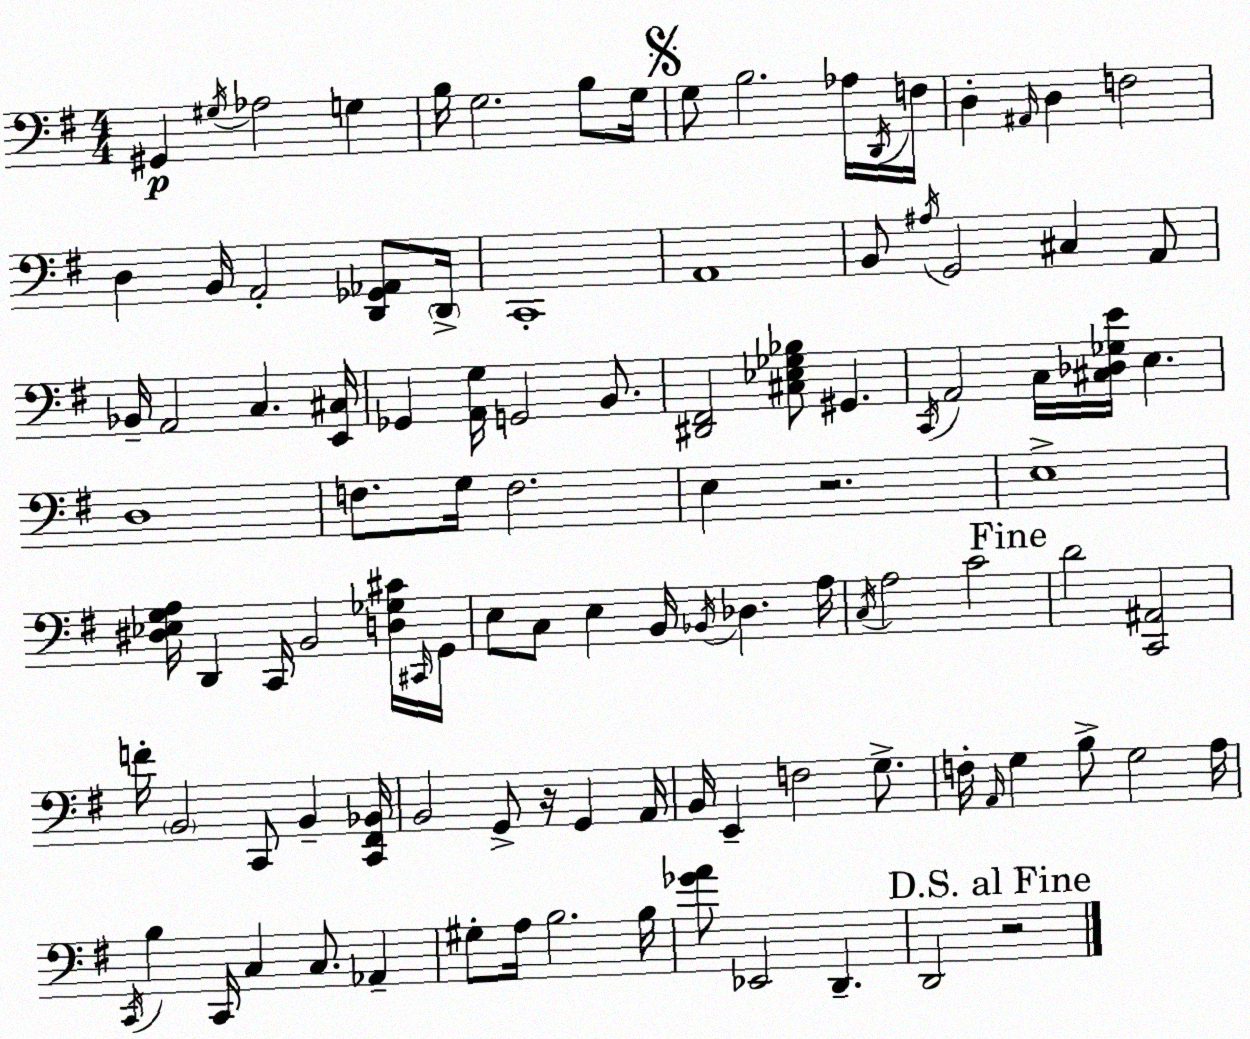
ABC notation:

X:1
T:
M:4/4
L:1/8
K:Em clef=bass
!p!^G,,2 {/^G,/2} _A,4 =G,2 | B,/2 G,6 B, G,/2 !segno!| G, B,6 _A,/2 {/D,,/2} =F,/2 | .D,2 {^A,,/2} D,2 =F,4 |
D,2 B,,/2 .A,,4 [D,,_G,,_A,,] !accent!D,,/2 | .C,,8 | A,,8 | B,, {/^A,/2} G,,4 ^C,2 =A,, |
!tenuto!_B,,/2 A,,4 C,3 [E,,^C,]/2 | _G,,2 [A,,=G,]/2 =G,,4 B,,3/2 | [^D,,F,,]4 [^C,_E,_G,_B,] ^G,,3 | {/C,,/2} A,,4 C,/2 [^C,_D,_G,E]/2 E,3 |
D,8 | =F,3/2 G,/2 =F,6 | E,2 z6 | !accent!E,8 |
[^D,_E,G,A,]/2 =D,,2 C,,/2 B,,4 [=D,_G,^C]/2 {^C,,/2} =G,,/2 | E, C, E,2 B,,/2 {/_B,,/2} _D,3 A,/2 | {/C,/2} A,4 C4 "^Fine"| D4 [C,,^A,,]4 |
.=F/2 B,,4 C,, !tenuto!B,,2 [C,,^F,,_B,,]/2 | B,,4 !accent!G,, z/2 G,,2 A,,/2 | B,,/2 !tenuto!E,,2 =F,4 !accent!G,3/2 | .=F,/2 {A,,/2} G,2 !accent!B, G,4 A,/2 |
{/C,,/2} B,2 C,,/2 C,2 C,3/2 !tenuto!_A,,2 | .^G, A,/2 B,6 B,/2 | [_GA] _E,,4 !tenuto!D,,3 | D,,4 z4 "^D.S. al Fine"|]